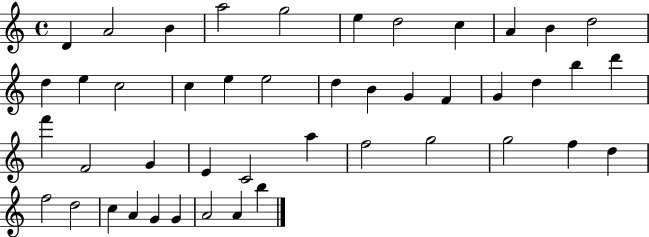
{
  \clef treble
  \time 4/4
  \defaultTimeSignature
  \key c \major
  d'4 a'2 b'4 | a''2 g''2 | e''4 d''2 c''4 | a'4 b'4 d''2 | \break d''4 e''4 c''2 | c''4 e''4 e''2 | d''4 b'4 g'4 f'4 | g'4 d''4 b''4 d'''4 | \break f'''4 f'2 g'4 | e'4 c'2 a''4 | f''2 g''2 | g''2 f''4 d''4 | \break f''2 d''2 | c''4 a'4 g'4 g'4 | a'2 a'4 b''4 | \bar "|."
}